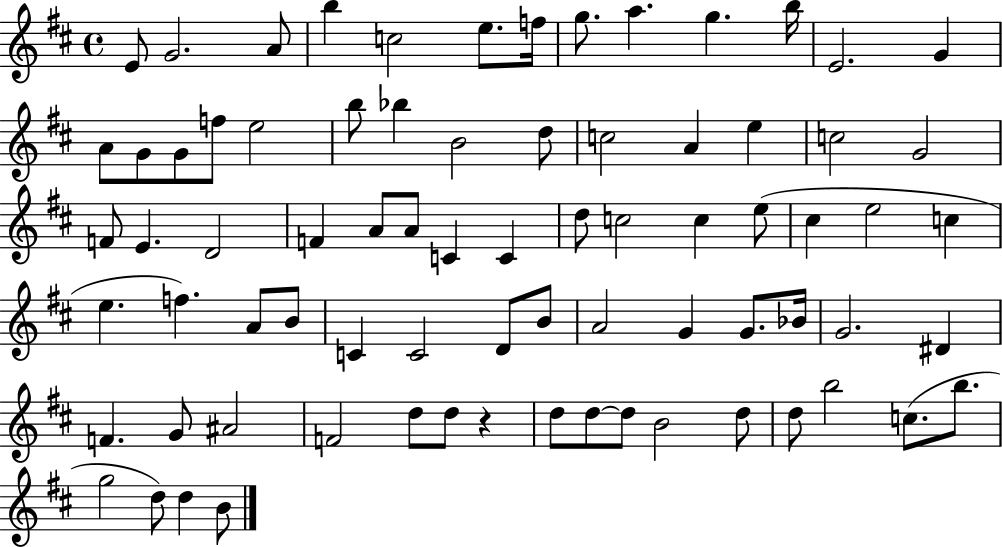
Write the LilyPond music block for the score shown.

{
  \clef treble
  \time 4/4
  \defaultTimeSignature
  \key d \major
  e'8 g'2. a'8 | b''4 c''2 e''8. f''16 | g''8. a''4. g''4. b''16 | e'2. g'4 | \break a'8 g'8 g'8 f''8 e''2 | b''8 bes''4 b'2 d''8 | c''2 a'4 e''4 | c''2 g'2 | \break f'8 e'4. d'2 | f'4 a'8 a'8 c'4 c'4 | d''8 c''2 c''4 e''8( | cis''4 e''2 c''4 | \break e''4. f''4.) a'8 b'8 | c'4 c'2 d'8 b'8 | a'2 g'4 g'8. bes'16 | g'2. dis'4 | \break f'4. g'8 ais'2 | f'2 d''8 d''8 r4 | d''8 d''8~ d''8 b'2 d''8 | d''8 b''2 c''8.( b''8. | \break g''2 d''8) d''4 b'8 | \bar "|."
}